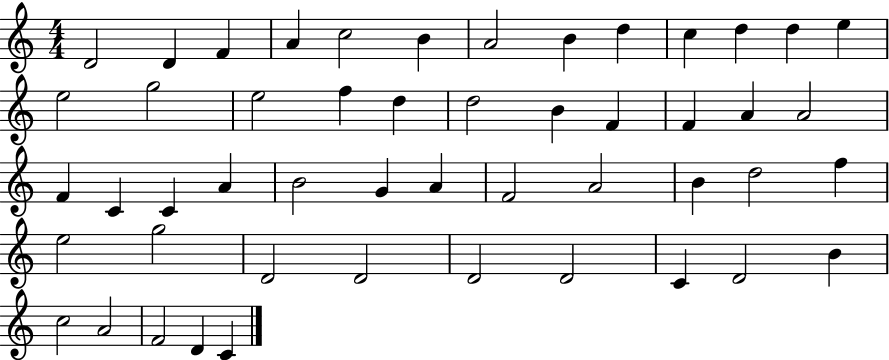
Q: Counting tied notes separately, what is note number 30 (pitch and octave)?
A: G4